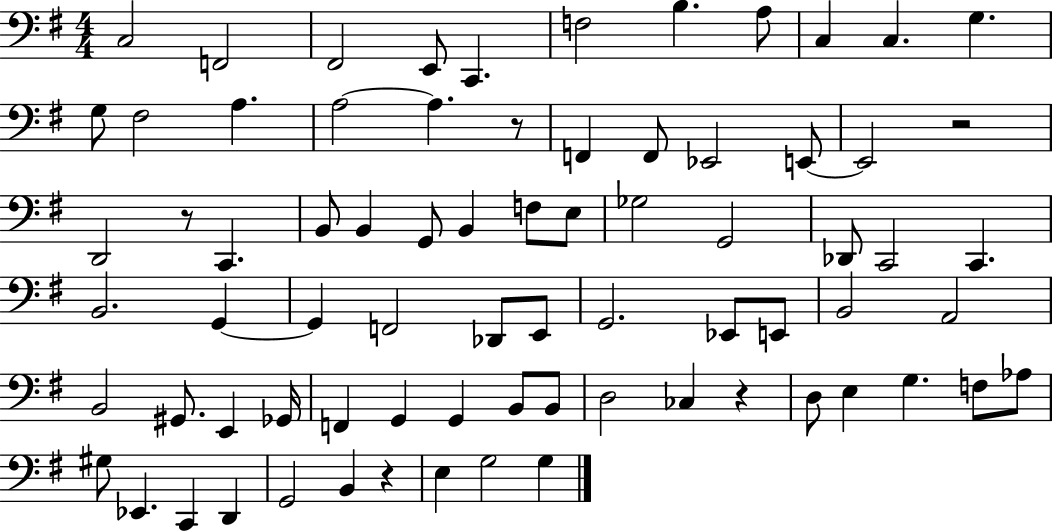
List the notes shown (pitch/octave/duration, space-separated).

C3/h F2/h F#2/h E2/e C2/q. F3/h B3/q. A3/e C3/q C3/q. G3/q. G3/e F#3/h A3/q. A3/h A3/q. R/e F2/q F2/e Eb2/h E2/e E2/h R/h D2/h R/e C2/q. B2/e B2/q G2/e B2/q F3/e E3/e Gb3/h G2/h Db2/e C2/h C2/q. B2/h. G2/q G2/q F2/h Db2/e E2/e G2/h. Eb2/e E2/e B2/h A2/h B2/h G#2/e. E2/q Gb2/s F2/q G2/q G2/q B2/e B2/e D3/h Cb3/q R/q D3/e E3/q G3/q. F3/e Ab3/e G#3/e Eb2/q. C2/q D2/q G2/h B2/q R/q E3/q G3/h G3/q